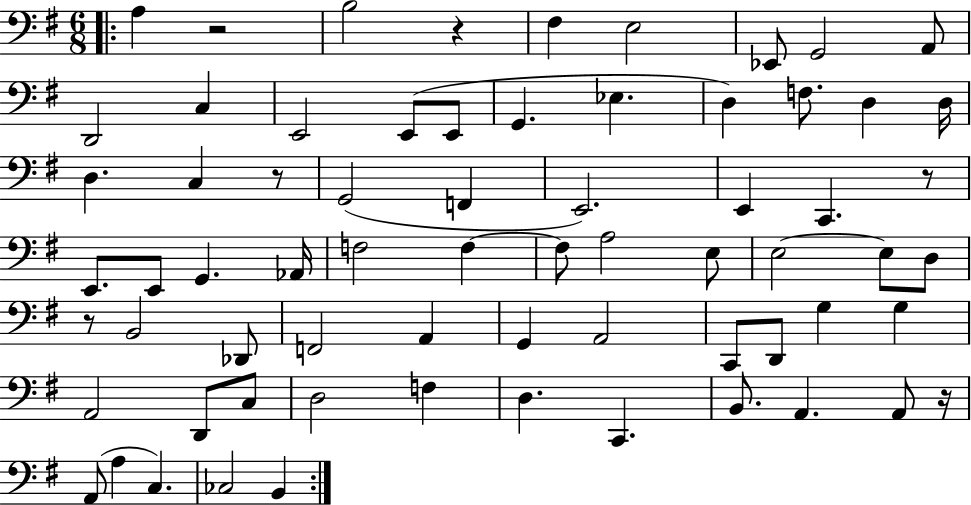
X:1
T:
M:6/8
L:1/8
K:G clef=bass
|: A,2 z4 | B,4 z2 | F,2 E,4 | _E,, G,,4 A,, |
D,,4 C,2 | E,,4 (E,, E,, | G,,3 _E,3 | D,2) =F,3/2 D,2 D,/2 |
D,3 C,2 z | (G,,4 =F,,2 | E,,6) | E,,2 C,,3 z |
E,,3/2 E,, G,,3 _A,,/2 | =F,4 =F,2- | =F, A,4 E, | E,4- E, D, |
z B,,4 _D,, | =F,,4 A,,2 | G,,2 A,,4 | C,, D,, G,2 G,2 |
A,,4 D,, C, | D,4 =F,2 | D,3 C,,3 | B,,3/2 A,,3 A,, z/2 |
(A,, A,2 C,3) | _C,4 B,,2 :|